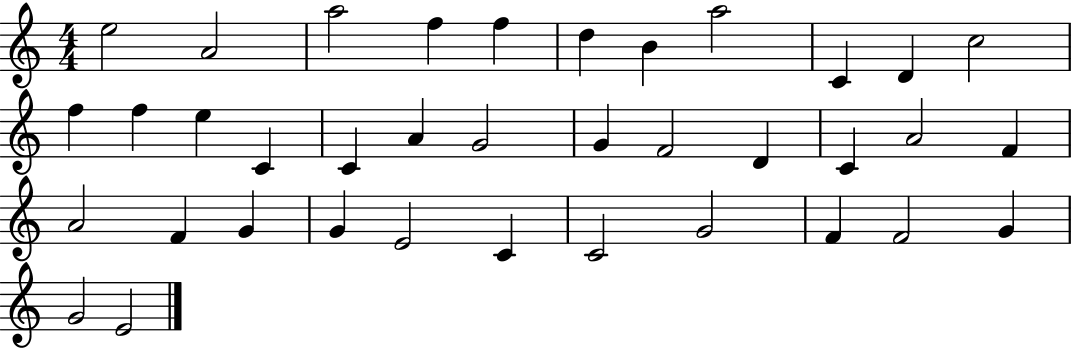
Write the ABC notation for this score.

X:1
T:
M:4/4
L:1/8
K:C
e4 A4 | a4 f2 f2 | d2 B2 a4 | C2 D2 c4 |
f2 f2 e2 C2 | C2 A2 G4 | G2 F4 D2 | C2 A4 F2 |
A4 F2 G2 | G2 E4 C2 | C4 G4 | F2 F4 G2 |
G4 E4 |]